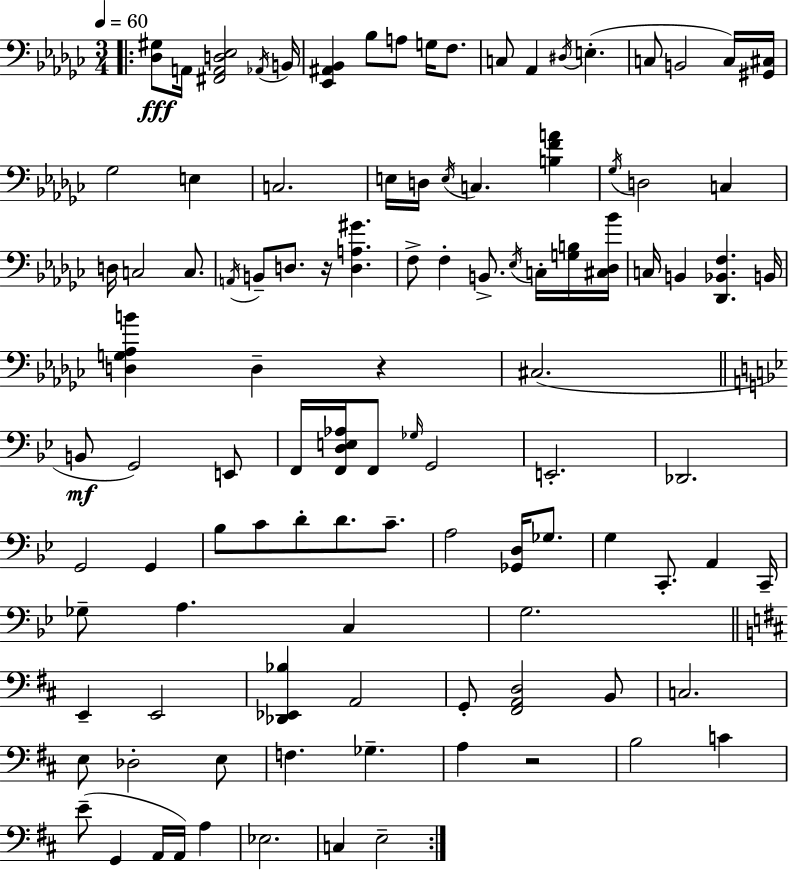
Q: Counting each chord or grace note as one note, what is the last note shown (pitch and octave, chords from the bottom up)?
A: E3